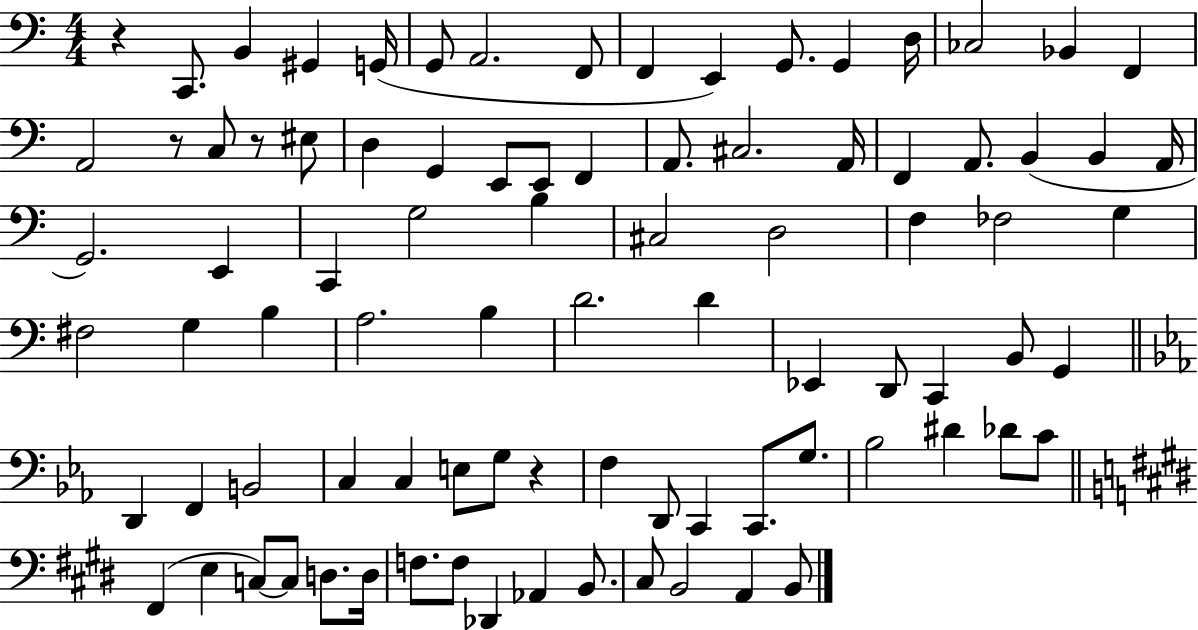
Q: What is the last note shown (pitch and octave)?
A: B2